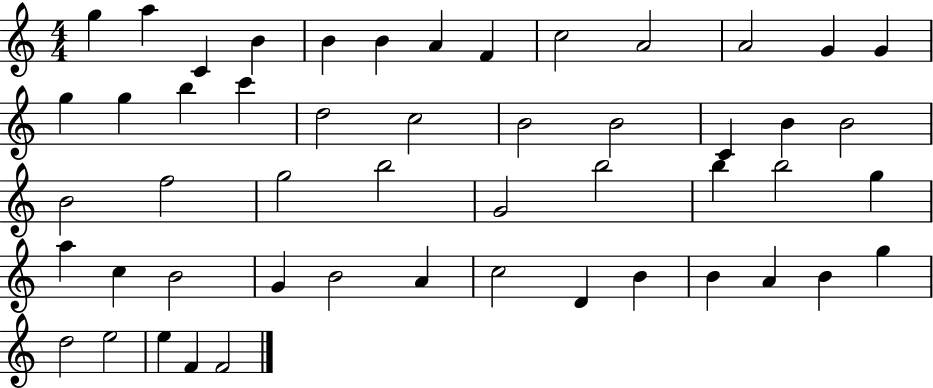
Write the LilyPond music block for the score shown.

{
  \clef treble
  \numericTimeSignature
  \time 4/4
  \key c \major
  g''4 a''4 c'4 b'4 | b'4 b'4 a'4 f'4 | c''2 a'2 | a'2 g'4 g'4 | \break g''4 g''4 b''4 c'''4 | d''2 c''2 | b'2 b'2 | c'4 b'4 b'2 | \break b'2 f''2 | g''2 b''2 | g'2 b''2 | b''4 b''2 g''4 | \break a''4 c''4 b'2 | g'4 b'2 a'4 | c''2 d'4 b'4 | b'4 a'4 b'4 g''4 | \break d''2 e''2 | e''4 f'4 f'2 | \bar "|."
}